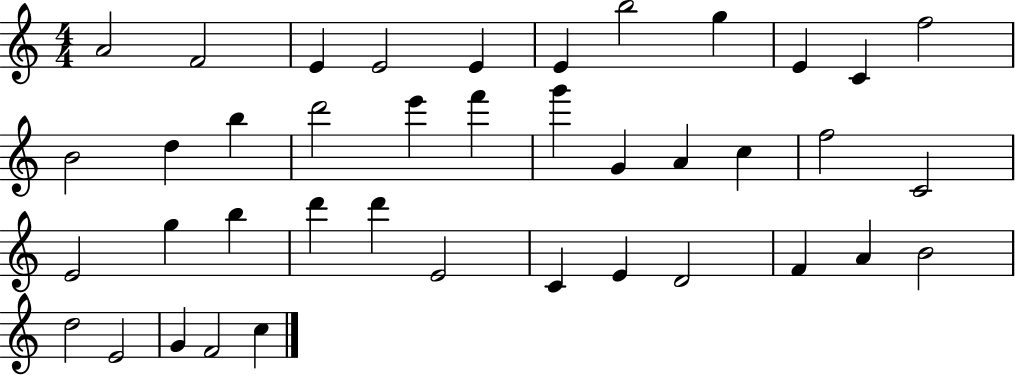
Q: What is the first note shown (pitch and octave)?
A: A4